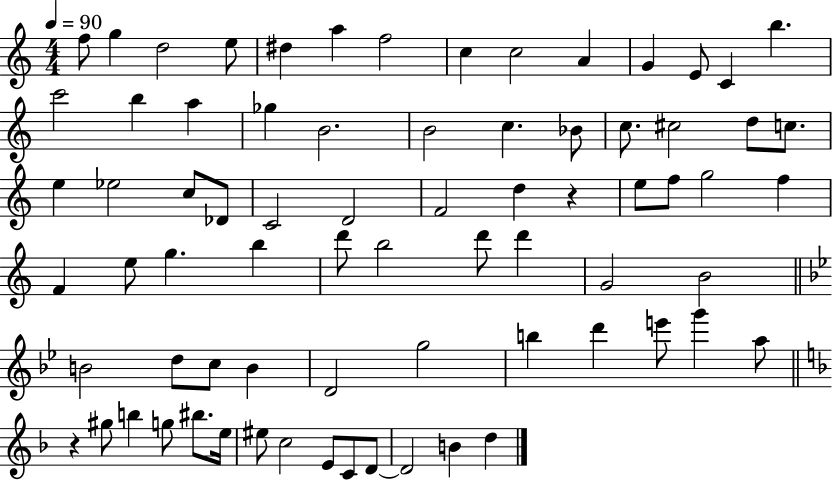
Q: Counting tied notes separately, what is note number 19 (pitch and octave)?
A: B4